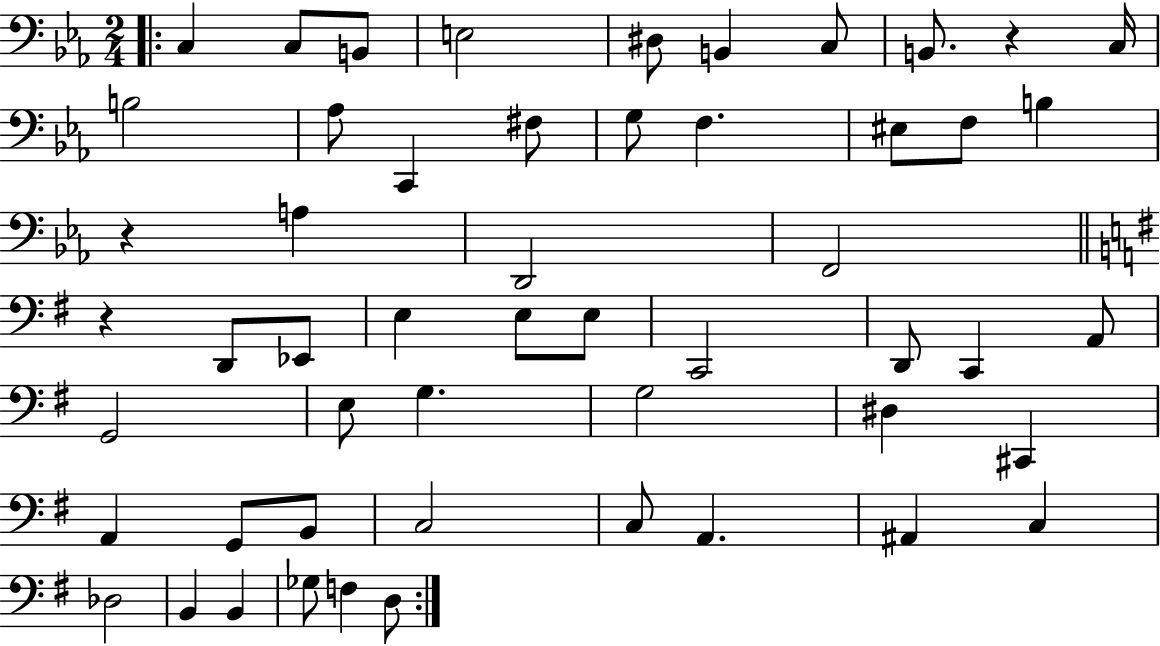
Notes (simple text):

C3/q C3/e B2/e E3/h D#3/e B2/q C3/e B2/e. R/q C3/s B3/h Ab3/e C2/q F#3/e G3/e F3/q. E#3/e F3/e B3/q R/q A3/q D2/h F2/h R/q D2/e Eb2/e E3/q E3/e E3/e C2/h D2/e C2/q A2/e G2/h E3/e G3/q. G3/h D#3/q C#2/q A2/q G2/e B2/e C3/h C3/e A2/q. A#2/q C3/q Db3/h B2/q B2/q Gb3/e F3/q D3/e